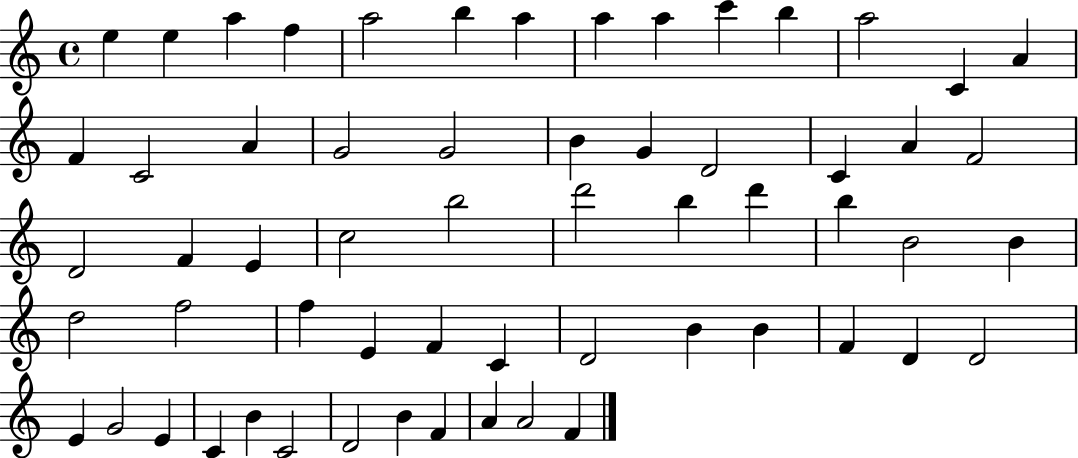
{
  \clef treble
  \time 4/4
  \defaultTimeSignature
  \key c \major
  e''4 e''4 a''4 f''4 | a''2 b''4 a''4 | a''4 a''4 c'''4 b''4 | a''2 c'4 a'4 | \break f'4 c'2 a'4 | g'2 g'2 | b'4 g'4 d'2 | c'4 a'4 f'2 | \break d'2 f'4 e'4 | c''2 b''2 | d'''2 b''4 d'''4 | b''4 b'2 b'4 | \break d''2 f''2 | f''4 e'4 f'4 c'4 | d'2 b'4 b'4 | f'4 d'4 d'2 | \break e'4 g'2 e'4 | c'4 b'4 c'2 | d'2 b'4 f'4 | a'4 a'2 f'4 | \break \bar "|."
}